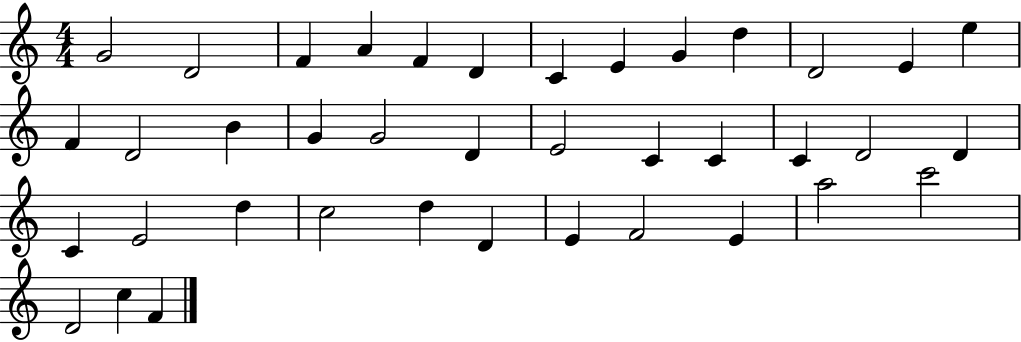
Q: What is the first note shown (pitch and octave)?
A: G4